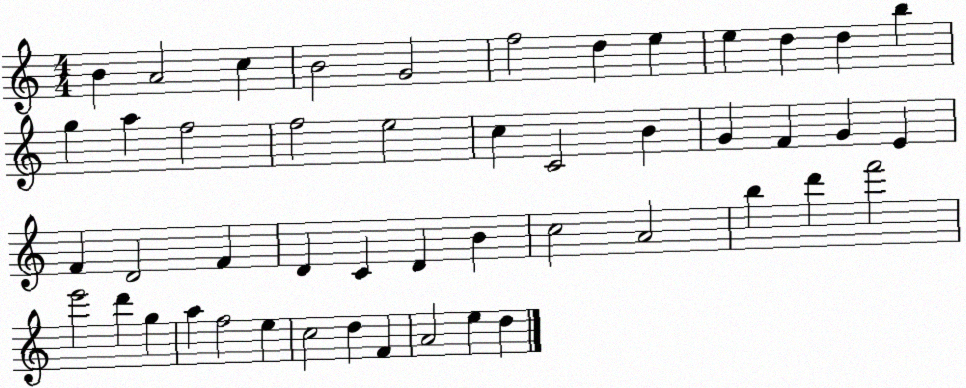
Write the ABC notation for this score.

X:1
T:
M:4/4
L:1/8
K:C
B2 A4 c2 | B4 G4 | f4 d2 e2 | e2 d2 d2 b2 |
g2 a2 f4 | f4 e4 | c2 C4 B2 | G2 F2 G2 E2 |
F2 D4 F2 | D2 C2 D2 B2 | c4 A4 | b2 d'2 f'4 |
e'4 d'2 g2 | a2 f4 e2 | c4 d2 F2 | A4 e2 d2 |]